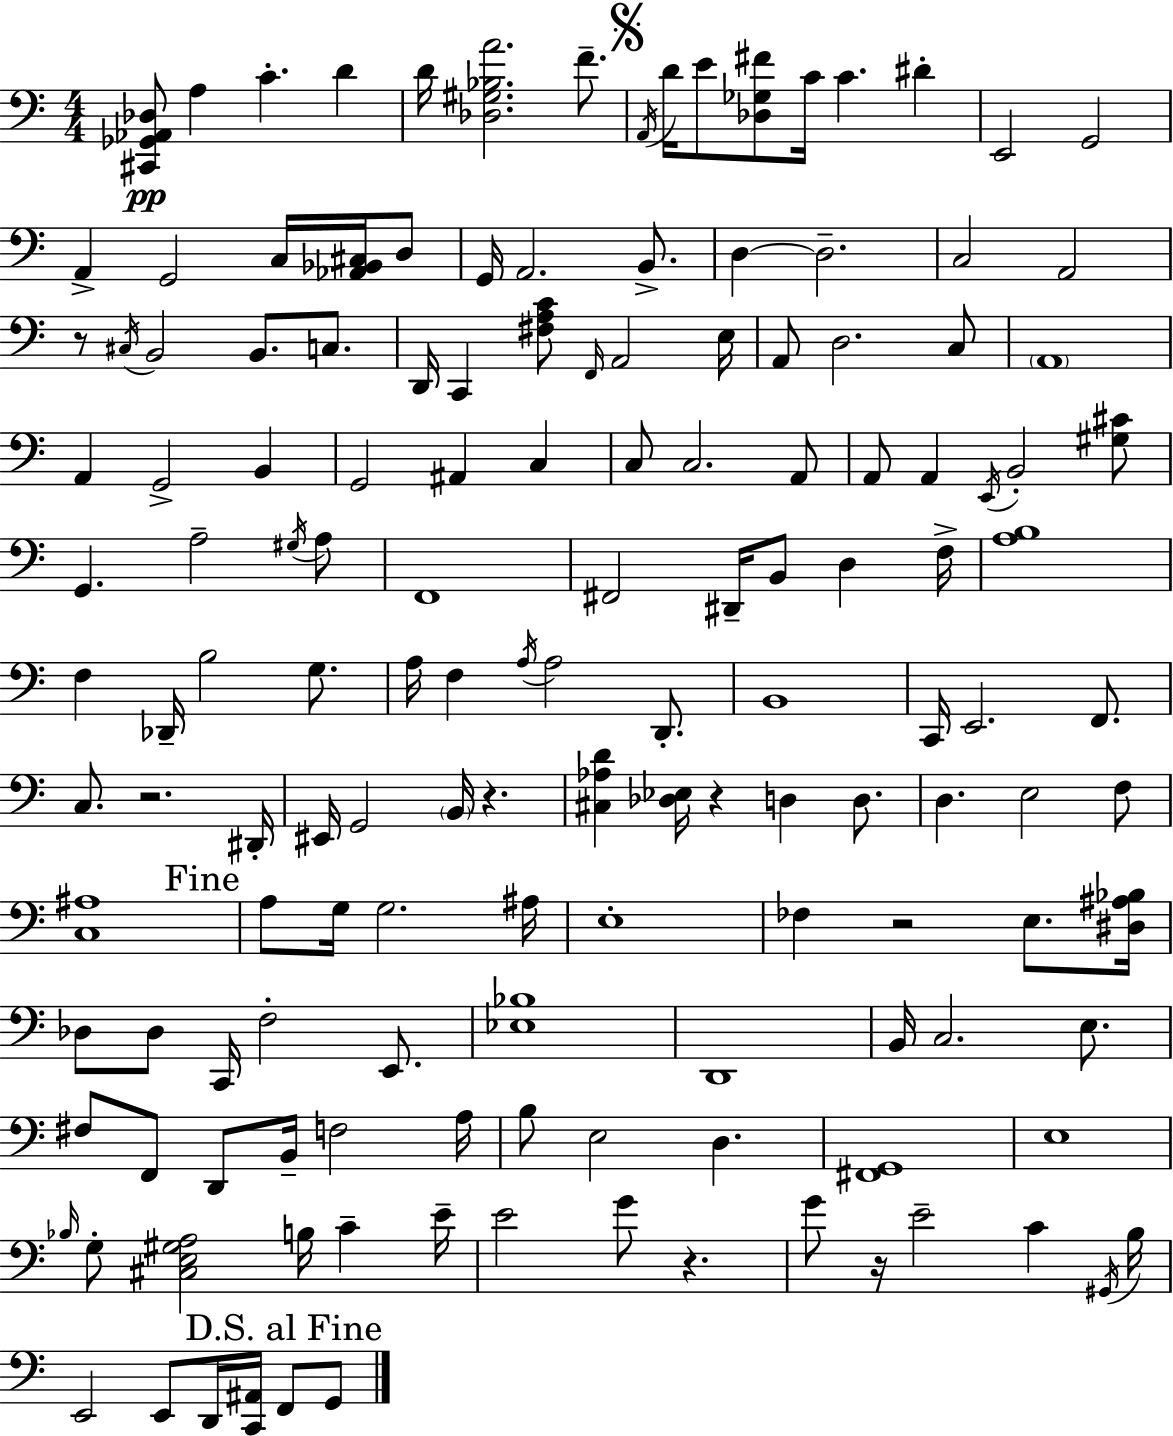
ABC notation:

X:1
T:
M:4/4
L:1/8
K:C clef=bass
!pp![^C,,_G,,_A,,_D,] =A,2 .=C3 =D2 | D/2 [_D,^G,_B,A]6 !tenuto!F3/2 !segno!| {/A,,/2} D/2 E [_D,_G,^F] C/2 C3 .^D2 | E,,4 G,,4 |
!accent!A,,2 G,,4 C,/2 [_A,,_B,,^C,]/2 D, | G,,/2 A,,6 !accent!B,,3/2 | D,2- !tenuto!D,6 | C,4 A,,4 |
z {/^C,/2} B,,4 B,,3/2 =C,3/2 | D,,/2 C,,2 [^F,A,C] {=F,,/2} A,,4 E,/2 | A,, D,6 C, | A,,8 |
A,,2 !accent!G,,4 B,,2 | G,,4 ^A,,2 C,2 | C, C,6 A,, | A,, A,,2 {/E,,/2} .B,,4 [^G,^C] |
G,,3 !tenuto!A,4 {/^G,/2} A, | F,,8 | ^F,,4 !tenuto!^D,,/2 B,, =D,2 !accent!=F,/2 | [A,B,]8 |
F,2 !tenuto!_D,,/2 B,4 G,3/2 | A,/2 F,2 {/A,/2} A,4 .D,,3/2 | B,,8 | C,,/2 E,,6 F,,3/2 |
C,3/2 z6 .^D,,/2 | ^E,,/2 G,,4 B,,/2 z3 | [^C,_A,D]2 [_D,_E,]/2 z2 =D,2 =D,3/2 | D,3 E,4 F, |
[C,^A,]8 "^Fine"| A, G,/2 G,6 ^A,/2 | .E,8 | _F,2 z4 E,3/2 [^D,^A,_B,]/2 |
_D, _D, C,,/2 .F,4 E,,3/2 | [_E,_B,]8 | D,,8 | B,,/2 C,6 E,3/2 |
^F, =F,, D,, !tenuto!B,,/2 =F,4 A,/2 | B, E,4 D,3 | [^F,,G,,]8 | E,8 |
{_B,/2} .G, [^C,E,^G,A,]4 =B,/2 !tenuto!=C2 !tenuto!E/2 | E4 G z3 | G z/2 !tenuto!E4 C2 {/^G,,/2} B,/2 | E,,4 E,, D,,/2 [C,,^A,,]/2 F,, G,, "^D.S. al Fine"|]